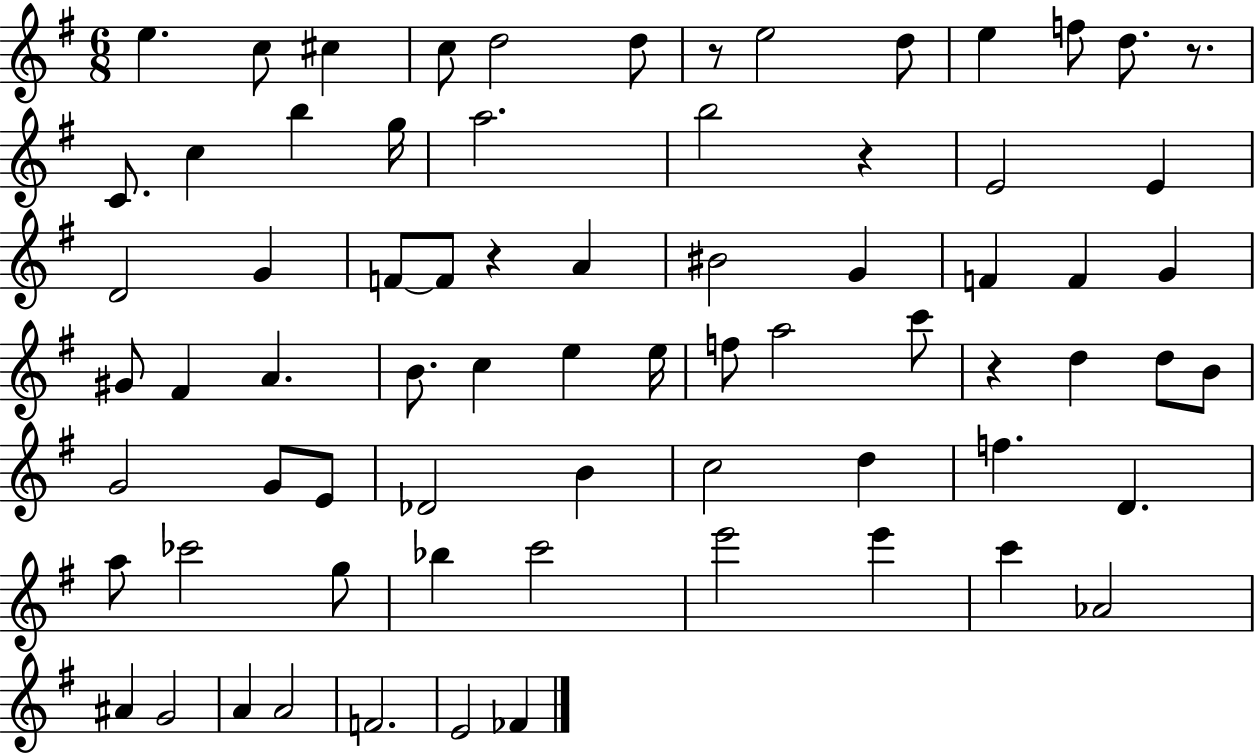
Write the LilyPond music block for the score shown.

{
  \clef treble
  \numericTimeSignature
  \time 6/8
  \key g \major
  e''4. c''8 cis''4 | c''8 d''2 d''8 | r8 e''2 d''8 | e''4 f''8 d''8. r8. | \break c'8. c''4 b''4 g''16 | a''2. | b''2 r4 | e'2 e'4 | \break d'2 g'4 | f'8~ f'8 r4 a'4 | bis'2 g'4 | f'4 f'4 g'4 | \break gis'8 fis'4 a'4. | b'8. c''4 e''4 e''16 | f''8 a''2 c'''8 | r4 d''4 d''8 b'8 | \break g'2 g'8 e'8 | des'2 b'4 | c''2 d''4 | f''4. d'4. | \break a''8 ces'''2 g''8 | bes''4 c'''2 | e'''2 e'''4 | c'''4 aes'2 | \break ais'4 g'2 | a'4 a'2 | f'2. | e'2 fes'4 | \break \bar "|."
}